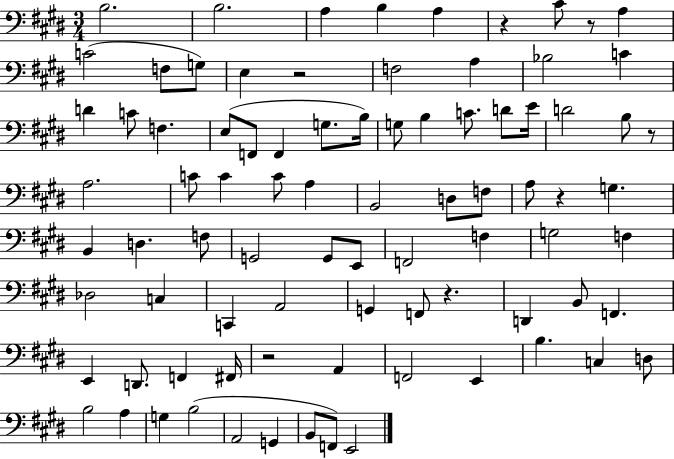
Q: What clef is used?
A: bass